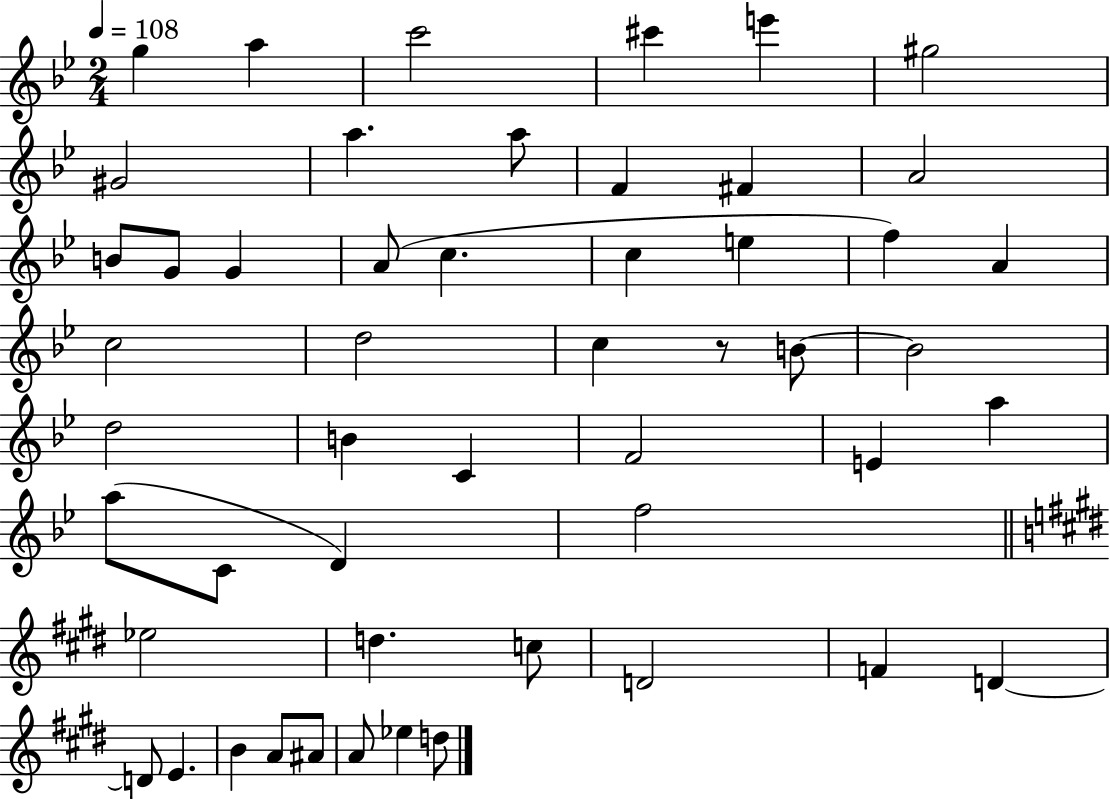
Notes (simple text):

G5/q A5/q C6/h C#6/q E6/q G#5/h G#4/h A5/q. A5/e F4/q F#4/q A4/h B4/e G4/e G4/q A4/e C5/q. C5/q E5/q F5/q A4/q C5/h D5/h C5/q R/e B4/e B4/h D5/h B4/q C4/q F4/h E4/q A5/q A5/e C4/e D4/q F5/h Eb5/h D5/q. C5/e D4/h F4/q D4/q D4/e E4/q. B4/q A4/e A#4/e A4/e Eb5/q D5/e